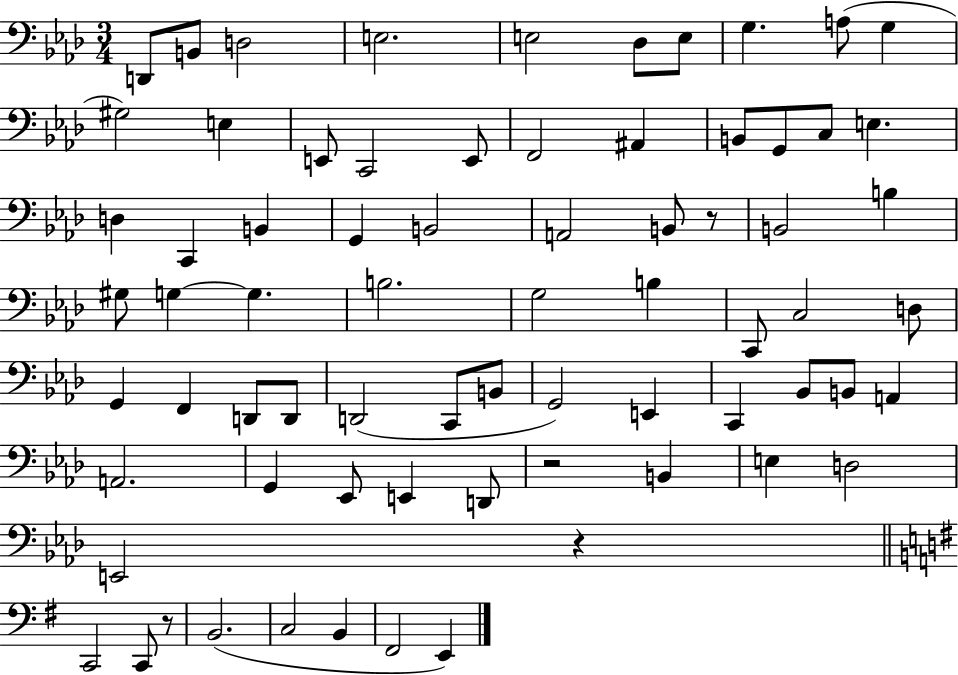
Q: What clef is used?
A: bass